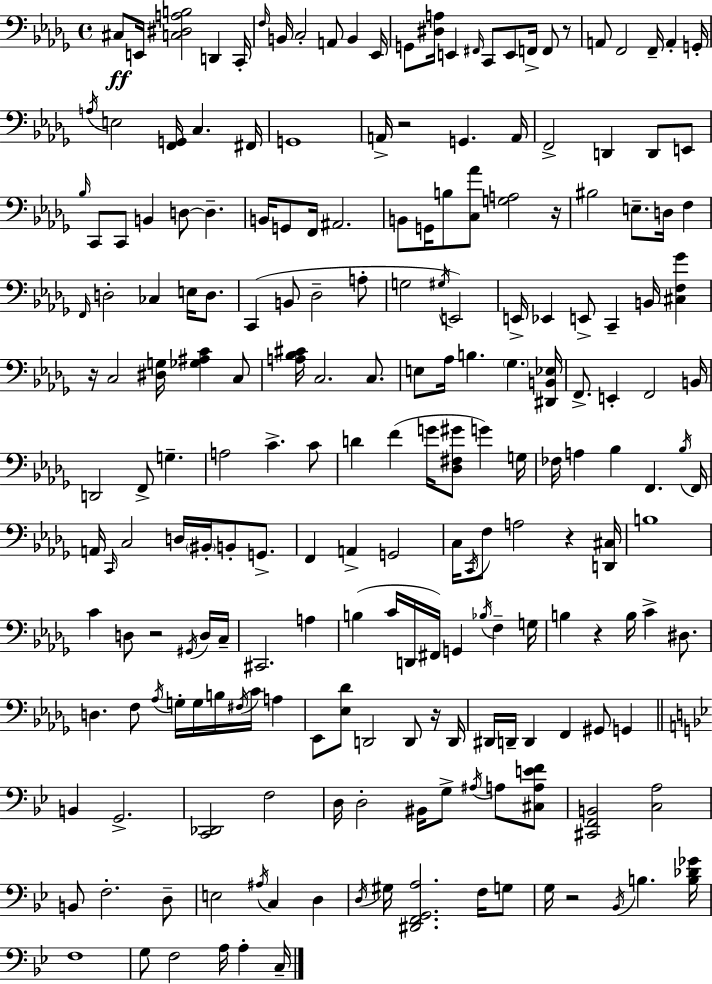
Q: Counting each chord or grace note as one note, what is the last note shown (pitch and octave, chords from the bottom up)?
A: C3